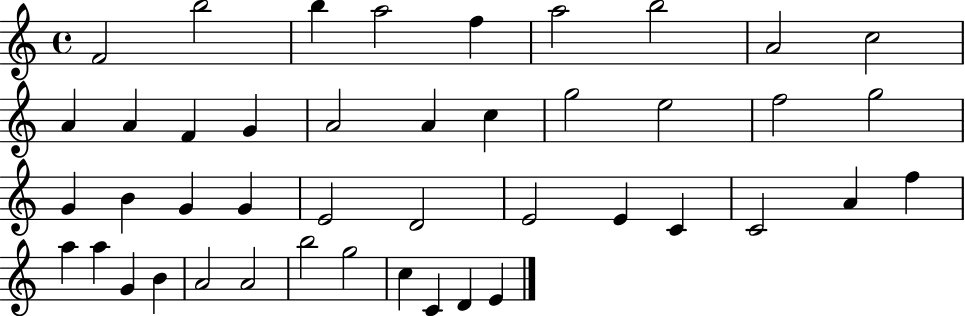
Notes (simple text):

F4/h B5/h B5/q A5/h F5/q A5/h B5/h A4/h C5/h A4/q A4/q F4/q G4/q A4/h A4/q C5/q G5/h E5/h F5/h G5/h G4/q B4/q G4/q G4/q E4/h D4/h E4/h E4/q C4/q C4/h A4/q F5/q A5/q A5/q G4/q B4/q A4/h A4/h B5/h G5/h C5/q C4/q D4/q E4/q